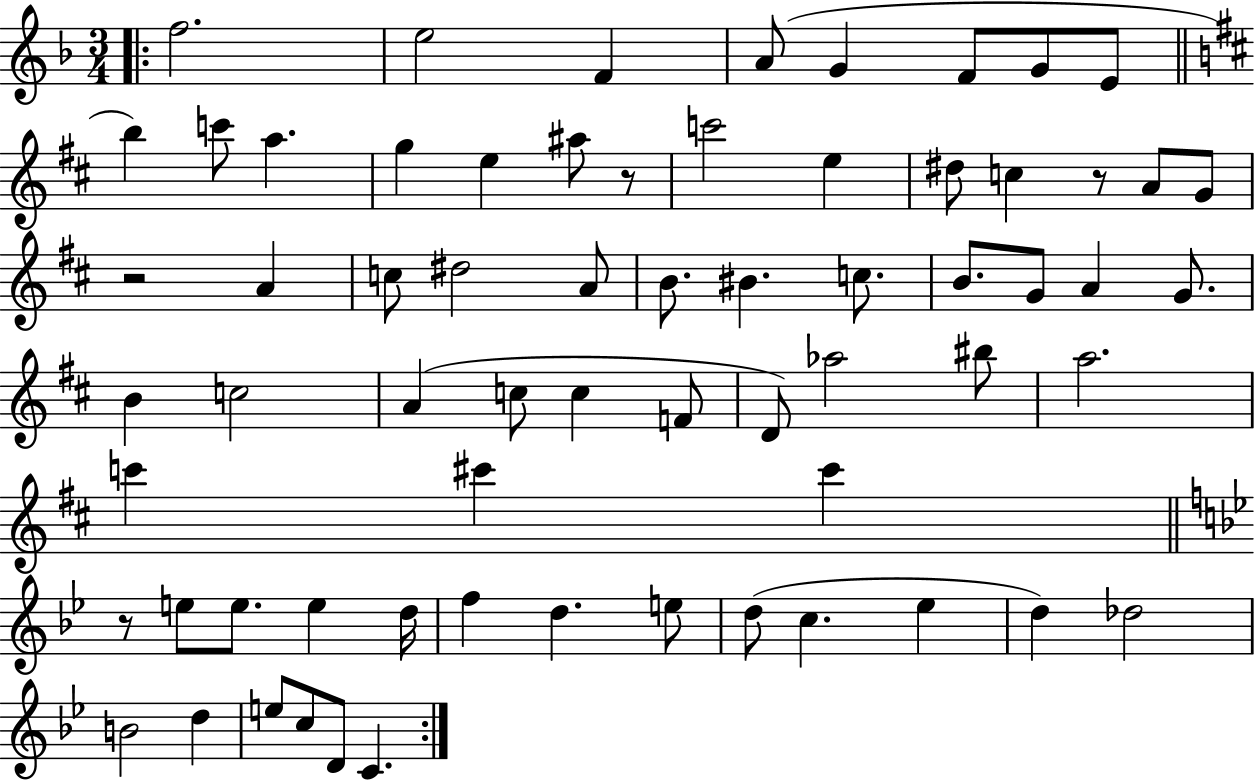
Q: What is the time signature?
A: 3/4